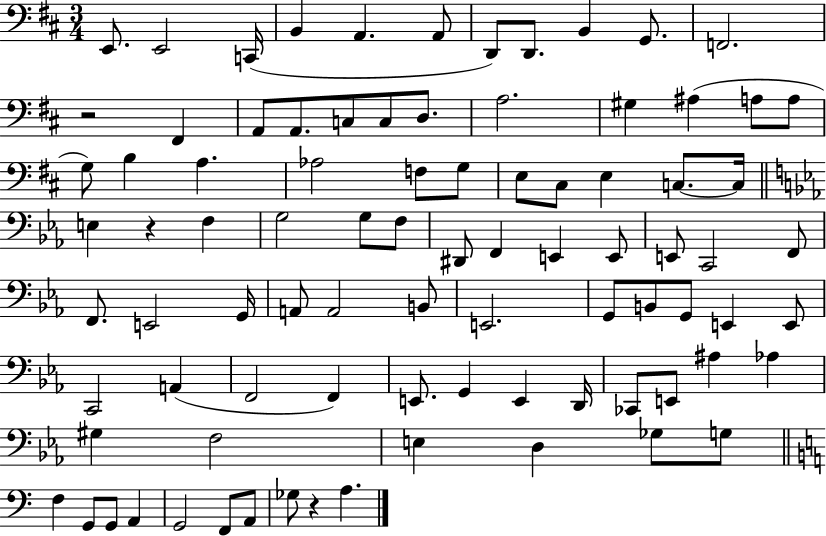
{
  \clef bass
  \numericTimeSignature
  \time 3/4
  \key d \major
  e,8. e,2 c,16( | b,4 a,4. a,8 | d,8) d,8. b,4 g,8. | f,2. | \break r2 fis,4 | a,8 a,8. c8 c8 d8. | a2. | gis4 ais4( a8 a8 | \break g8) b4 a4. | aes2 f8 g8 | e8 cis8 e4 c8.~ c16 | \bar "||" \break \key ees \major e4 r4 f4 | g2 g8 f8 | dis,8 f,4 e,4 e,8 | e,8 c,2 f,8 | \break f,8. e,2 g,16 | a,8 a,2 b,8 | e,2. | g,8 b,8 g,8 e,4 e,8 | \break c,2 a,4( | f,2 f,4) | e,8. g,4 e,4 d,16 | ces,8 e,8 ais4 aes4 | \break gis4 f2 | e4 d4 ges8 g8 | \bar "||" \break \key c \major f4 g,8 g,8 a,4 | g,2 f,8 a,8 | ges8 r4 a4. | \bar "|."
}